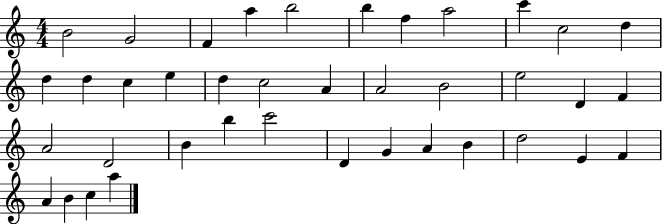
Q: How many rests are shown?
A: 0